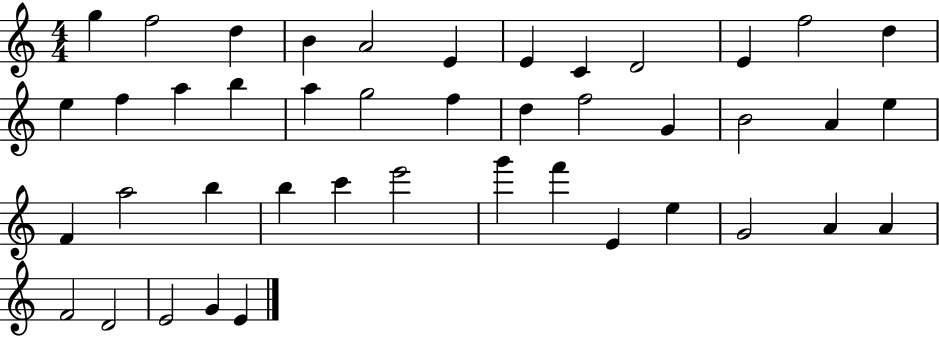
G5/q F5/h D5/q B4/q A4/h E4/q E4/q C4/q D4/h E4/q F5/h D5/q E5/q F5/q A5/q B5/q A5/q G5/h F5/q D5/q F5/h G4/q B4/h A4/q E5/q F4/q A5/h B5/q B5/q C6/q E6/h G6/q F6/q E4/q E5/q G4/h A4/q A4/q F4/h D4/h E4/h G4/q E4/q